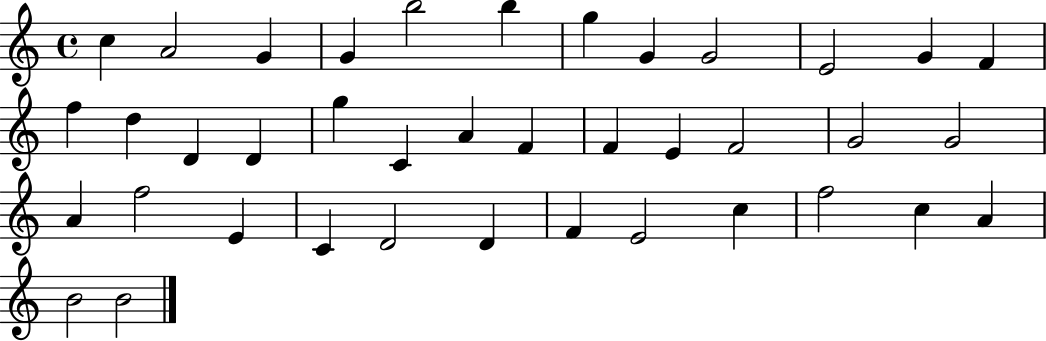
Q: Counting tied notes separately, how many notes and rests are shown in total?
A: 39